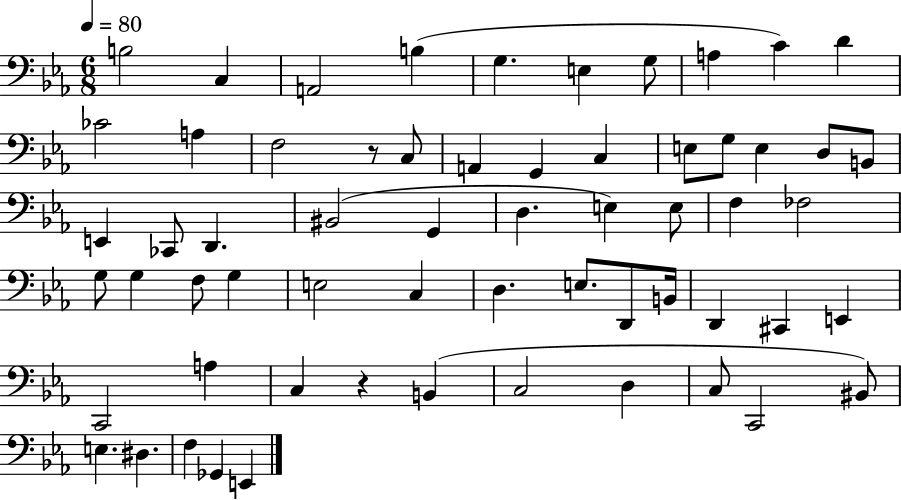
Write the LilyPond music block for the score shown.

{
  \clef bass
  \numericTimeSignature
  \time 6/8
  \key ees \major
  \tempo 4 = 80
  b2 c4 | a,2 b4( | g4. e4 g8 | a4 c'4) d'4 | \break ces'2 a4 | f2 r8 c8 | a,4 g,4 c4 | e8 g8 e4 d8 b,8 | \break e,4 ces,8 d,4. | bis,2( g,4 | d4. e4) e8 | f4 fes2 | \break g8 g4 f8 g4 | e2 c4 | d4. e8. d,8 b,16 | d,4 cis,4 e,4 | \break c,2 a4 | c4 r4 b,4( | c2 d4 | c8 c,2 bis,8) | \break e4. dis4. | f4 ges,4 e,4 | \bar "|."
}